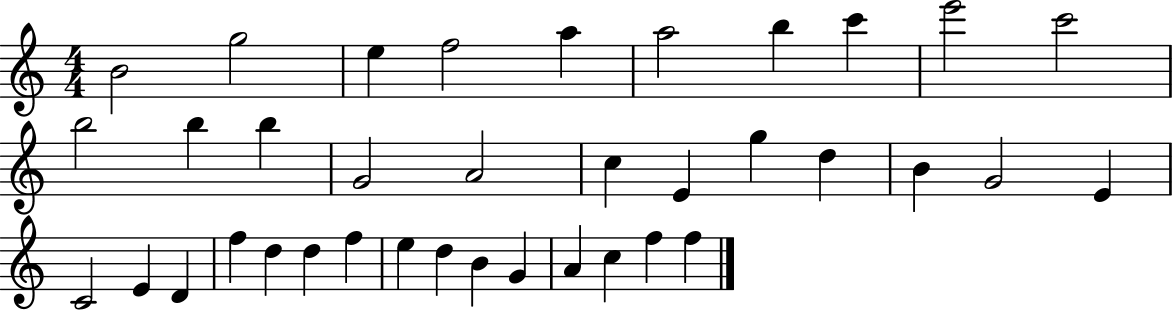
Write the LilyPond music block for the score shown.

{
  \clef treble
  \numericTimeSignature
  \time 4/4
  \key c \major
  b'2 g''2 | e''4 f''2 a''4 | a''2 b''4 c'''4 | e'''2 c'''2 | \break b''2 b''4 b''4 | g'2 a'2 | c''4 e'4 g''4 d''4 | b'4 g'2 e'4 | \break c'2 e'4 d'4 | f''4 d''4 d''4 f''4 | e''4 d''4 b'4 g'4 | a'4 c''4 f''4 f''4 | \break \bar "|."
}